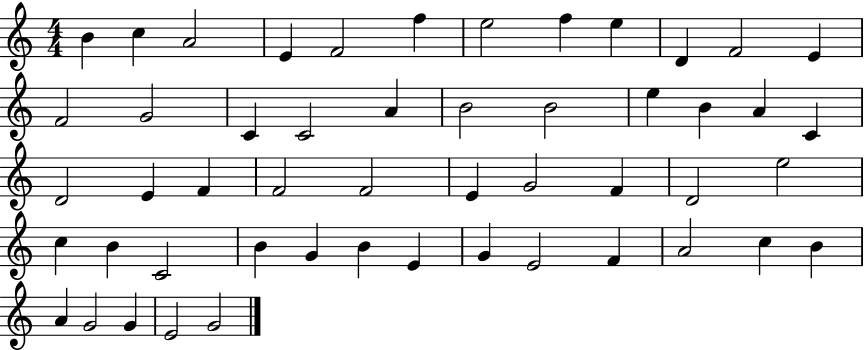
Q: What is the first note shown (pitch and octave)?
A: B4